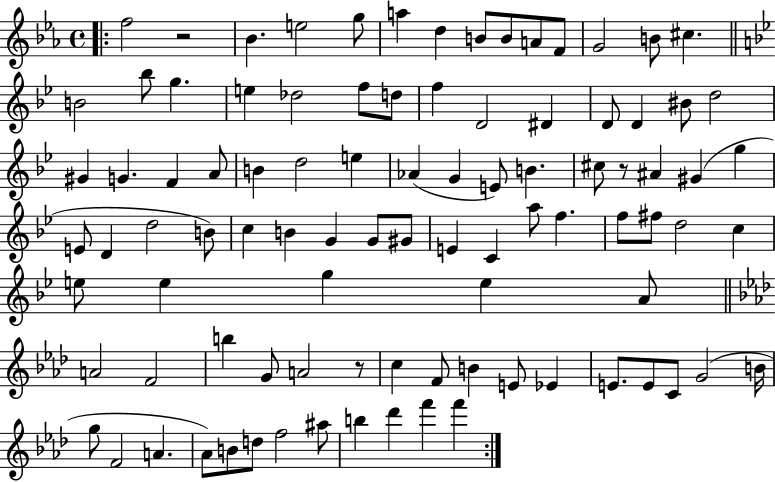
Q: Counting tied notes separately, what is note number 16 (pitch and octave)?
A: G5